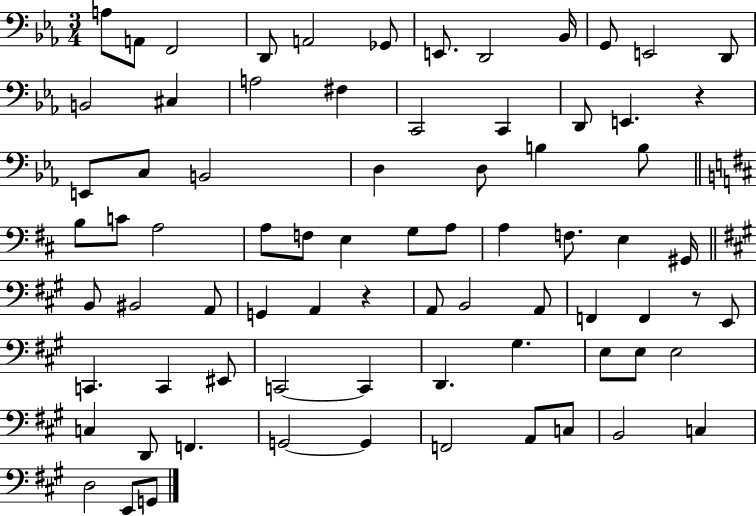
{
  \clef bass
  \numericTimeSignature
  \time 3/4
  \key ees \major
  a8 a,8 f,2 | d,8 a,2 ges,8 | e,8. d,2 bes,16 | g,8 e,2 d,8 | \break b,2 cis4 | a2 fis4 | c,2 c,4 | d,8 e,4. r4 | \break e,8 c8 b,2 | d4 d8 b4 b8 | \bar "||" \break \key d \major b8 c'8 a2 | a8 f8 e4 g8 a8 | a4 f8. e4 gis,16 | \bar "||" \break \key a \major b,8 bis,2 a,8 | g,4 a,4 r4 | a,8 b,2 a,8 | f,4 f,4 r8 e,8 | \break c,4. c,4 eis,8 | c,2~ c,4 | d,4. gis4. | e8 e8 e2 | \break c4 d,8 f,4. | g,2~ g,4 | f,2 a,8 c8 | b,2 c4 | \break d2 e,8 g,8 | \bar "|."
}